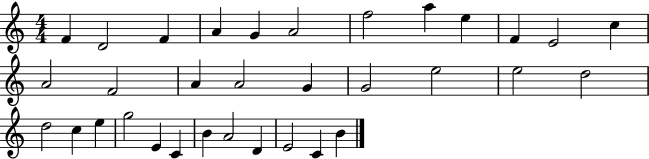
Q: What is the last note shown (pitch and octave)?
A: B4